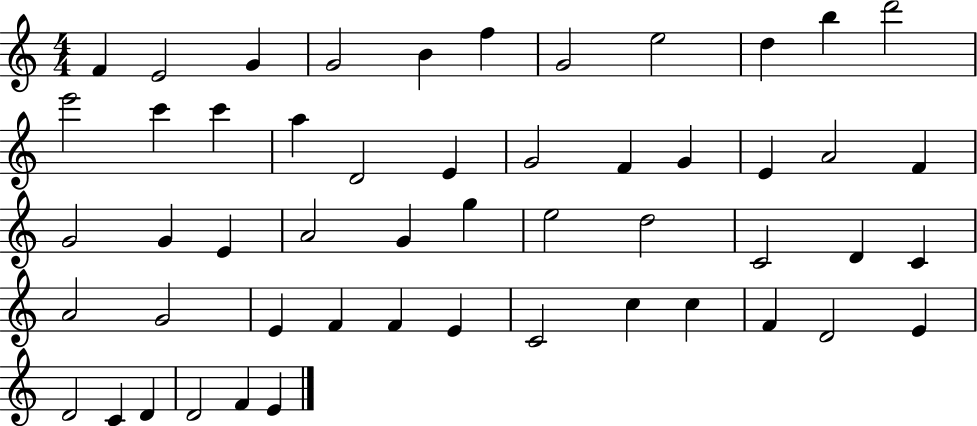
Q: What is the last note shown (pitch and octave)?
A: E4